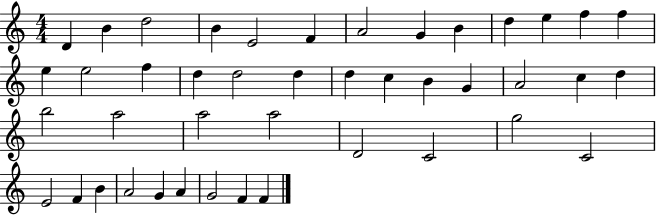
X:1
T:
M:4/4
L:1/8
K:C
D2 B2 d4 | B2 E4 F2 | A4 G2 B2 | d2 e2 f2 f2 |
e2 e4 f2 | d2 d4 d2 | d2 c2 B2 G2 | A4 c2 d2 |
b4 a4 | a4 a4 | D4 C4 | g4 C4 |
E4 F2 B2 | A4 G2 A2 | G4 F2 F2 |]